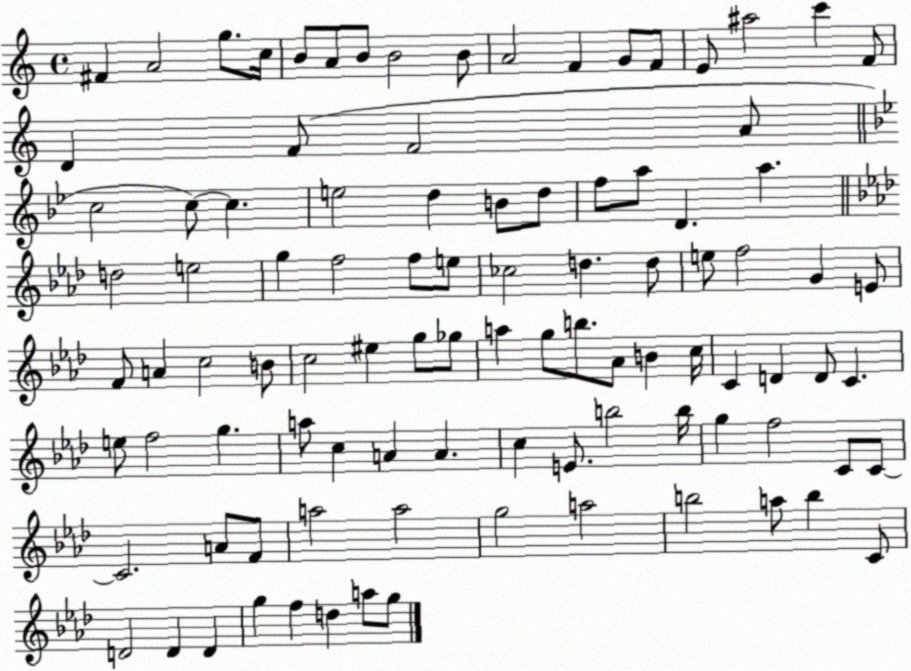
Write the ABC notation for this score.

X:1
T:
M:C
L:1/8
K:C
^F2 A4 g3/2 c/2 | B A B B4 B | A4 F2 G F | E ^a4 c'2 F |
D2 (F F4 A ||
K:Gm
c4 c-) c3 | =e4 d2 =B d | f a D3 a3 ||
K:Fm
=d4 =e4 | g2 f4 f =e | _c4 =d3 =d | =e f4 G2 =E |
F =A2 c4 =B | c4 ^e2 g _g | =a2 g =b3/2 _A =B2 c/2 | C2 =D2 =D C3 |
=e f4 g3 | =a c2 =A2 =A3 | c2 =E3/2 =b4 =b/2 | g2 f4 C C- |
C6 =A F | =a4 =a4 | g4 =a4 | =b4 =a =b2 C |
=D4 =D2 =D2 | g2 f2 =d2 =a g |]